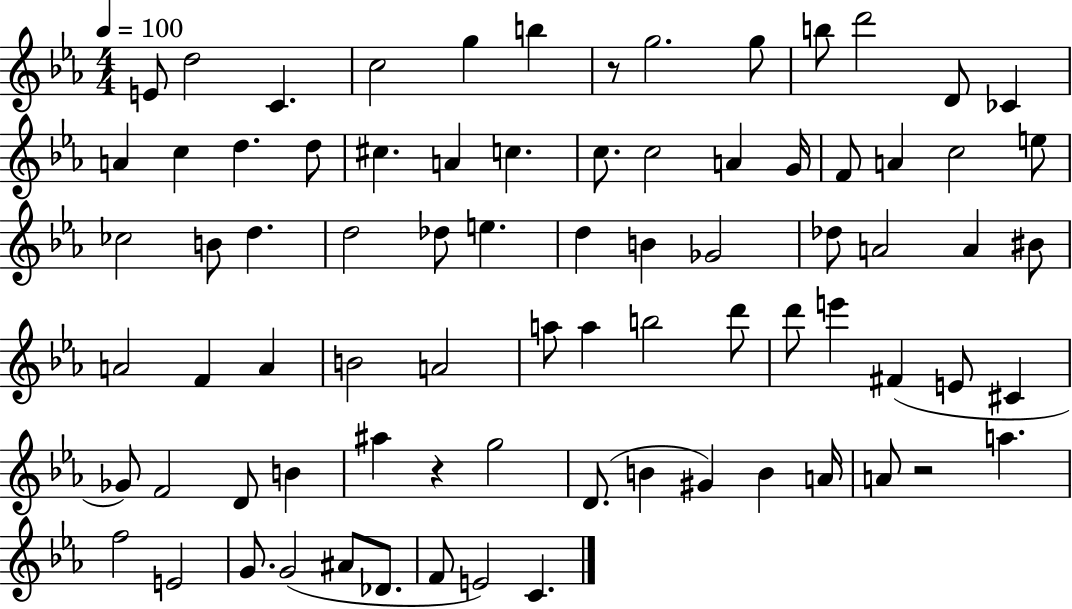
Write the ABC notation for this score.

X:1
T:
M:4/4
L:1/8
Q:1/4=100
K:Eb
=E d4 C3 | c4 g2 =b2 | z g6 g | =b d'4 D _C2 |
=A2 c2 d3 d | ^c3 =A2 =c3 | c3/2 c4 =A2 G/2 | F =A2 c4 =e |
_c4 =B d3 | d4 _d =e3 | d2 =B2 _G4 | _d =A4 =A2 ^B |
=A4 F2 =A2 | =B4 =A4 | =a =a2 =b4 d' | d' =e'2 (^F2 =E ^C2 |
_G) F4 D =B2 | ^a2 z2 g4 | (D3/2 =B2 ^G2) =B2 =A/2 | =A z4 =a3 |
f4 =E4 | G3/2 (G4 ^A _D3/2 | F =E4) C3 |]